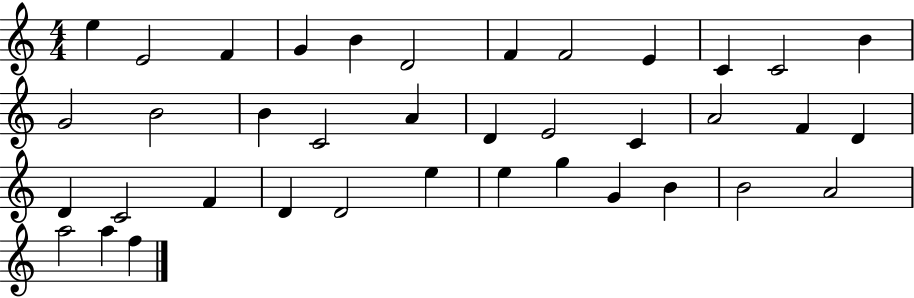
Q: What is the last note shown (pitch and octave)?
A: F5